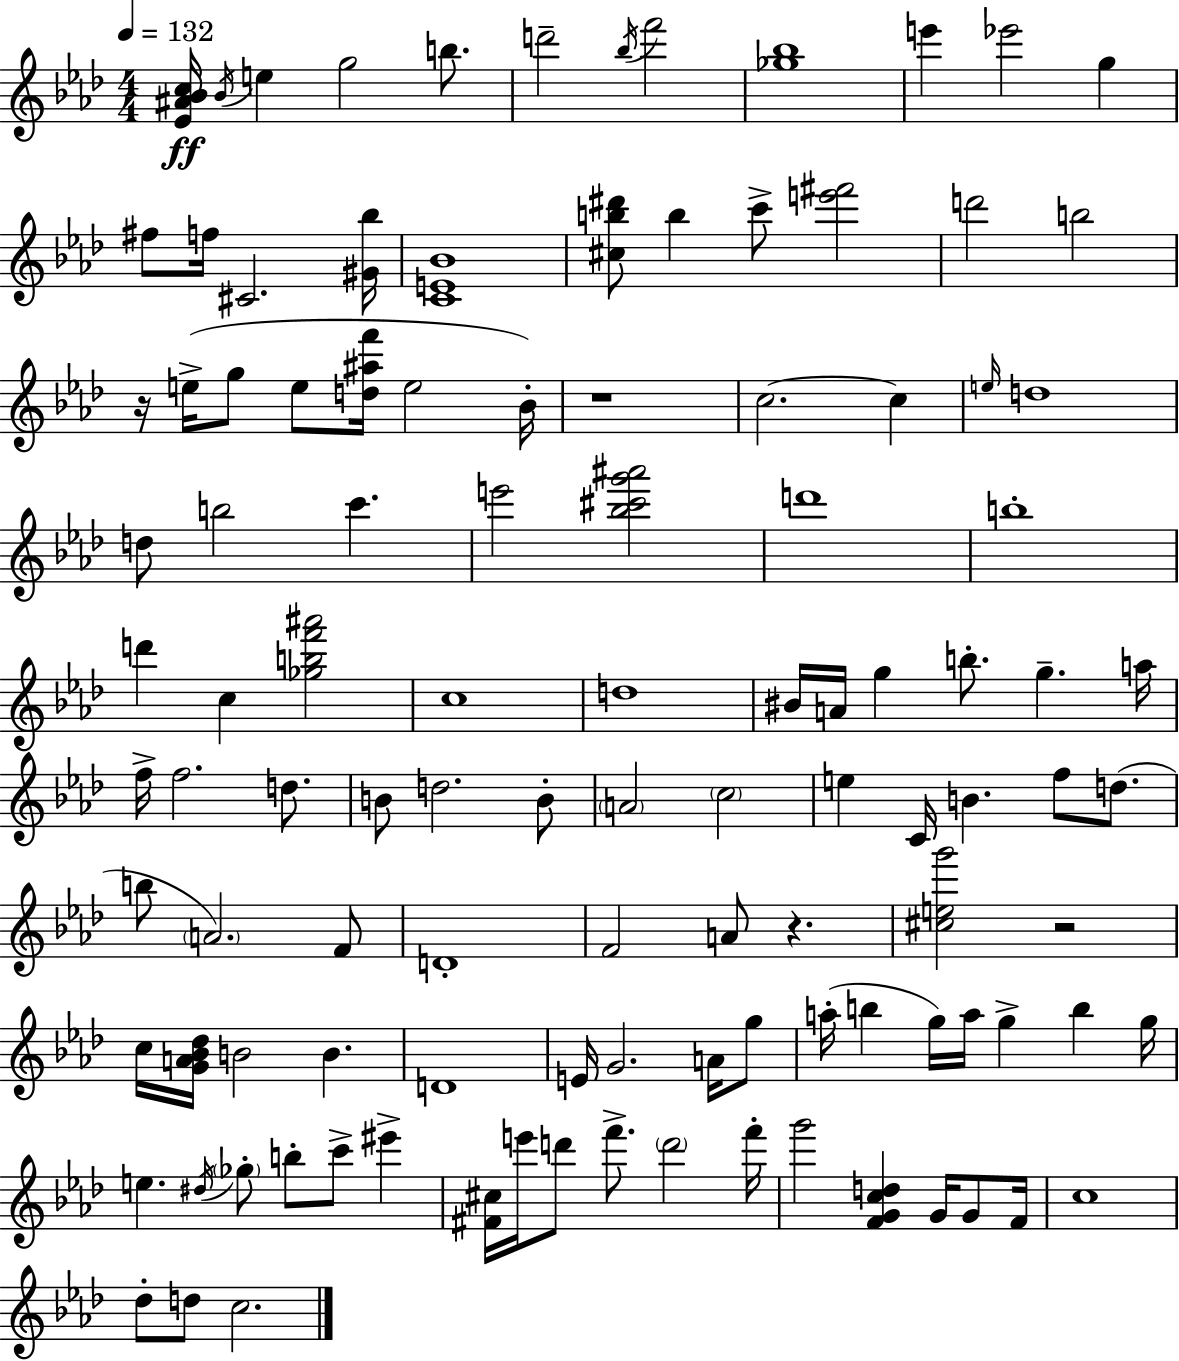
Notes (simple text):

[Eb4,A#4,Bb4,C5]/s {Bb4/s} E5/q G5/h B5/e. D6/h {Bb5/s} F6/h [Gb5,Bb5]/w E6/q Eb6/h G5/q F#5/e F5/s C#4/h. [G#4,Bb5]/s [C4,E4,Bb4]/w [C#5,B5,D#6]/e B5/q C6/e [E6,F#6]/h D6/h B5/h R/s E5/s G5/e E5/e [D5,A#5,F6]/s E5/h Bb4/s R/w C5/h. C5/q {E5/s} D5/w D5/e B5/h C6/q. E6/h [Bb5,C#6,G6,A#6]/h D6/w B5/w D6/q C5/q [Gb5,B5,F6,A#6]/h C5/w D5/w B#4/s A4/s G5/q B5/e. G5/q. A5/s F5/s F5/h. D5/e. B4/e D5/h. B4/e A4/h C5/h E5/q C4/s B4/q. F5/e D5/e. B5/e A4/h. F4/e D4/w F4/h A4/e R/q. [C#5,E5,G6]/h R/h C5/s [G4,A4,Bb4,Db5]/s B4/h B4/q. D4/w E4/s G4/h. A4/s G5/e A5/s B5/q G5/s A5/s G5/q B5/q G5/s E5/q. {D#5/s} Gb5/e B5/e C6/e E#6/q [F#4,C#5]/s E6/s D6/e F6/e. D6/h F6/s G6/h [F4,G4,C5,D5]/q G4/s G4/e F4/s C5/w Db5/e D5/e C5/h.